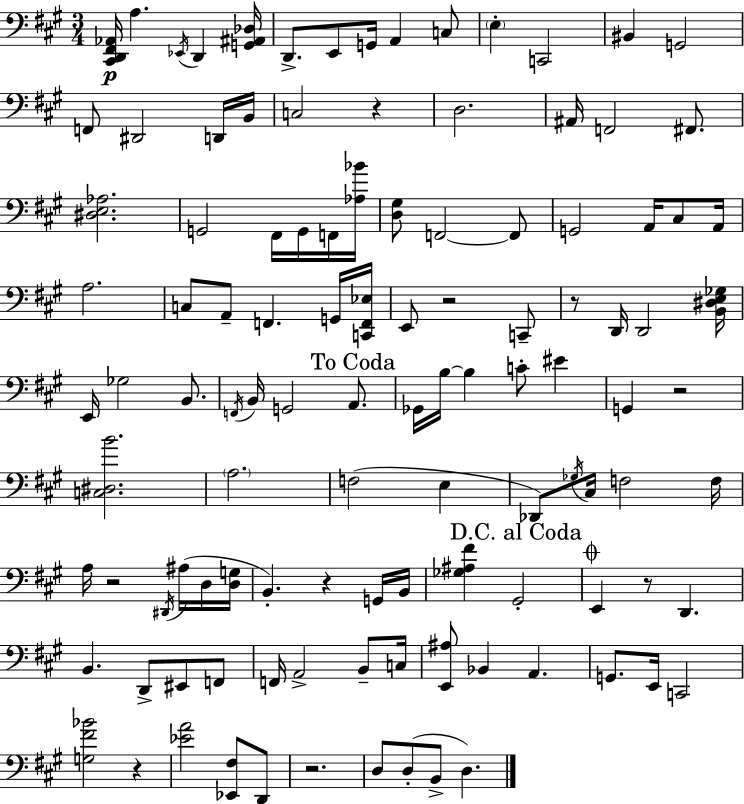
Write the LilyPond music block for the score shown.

{
  \clef bass
  \numericTimeSignature
  \time 3/4
  \key a \major
  <cis, d, fis, aes,>16\p a4. \acciaccatura { ees,16 } d,4 <g, ais, des>16 | d,8.-> e,8 g,16 a,4 c8 | \parenthesize e4-. c,2 | bis,4 g,2 | \break f,8 dis,2 d,16 b,16 | c2 r4 | d2. | ais,16 f,2 fis,8. | \break <dis e aes>2. | g,2 fis,16 g,16 f,16 <aes bes'>16 | <d gis>8 f,2~ f,8 | g,2 a,16 cis8 a,16 | \break a2. | c8 a,8-- f,4. g,16 <c, f, ees>16 | e,8 r2 c,8-- | r8 d,16 d,2 <b, dis e ges>16 | \break e,16 ges2 b,8. | \acciaccatura { f,16 } b,16 g,2 a,8. | \once \override Score.RehearsalMark.break-visibility = #begin-of-line-invisible \once \override Score.RehearsalMark.self-alignment-X = #RIGHT \mark "To Coda" ges,16 b16~ b4 c'8-. eis'4 | g,4 r2 | \break <c dis b'>2. | \parenthesize a2. | f2( e4 | des,8) \acciaccatura { ges16 } cis16 f2 f16 | \break a16 r2 \acciaccatura { dis,16 }( ais16 d16 <d g>16 | b,4.-.) r4 g,16 b,16 | <ges ais fis'>4 gis,2-. | \once \override Score.RehearsalMark.break-visibility = #begin-of-line-invisible \once \override Score.RehearsalMark.self-alignment-X = #RIGHT \mark "D.C. al Coda" <>^\markup { \musicglyph "scripts.coda" } e,4 r8 d,4. | \break b,4. d,8-> eis,8 f,8 | f,16 a,2-> b,8-- c16 | <e, ais>8 bes,4 a,4. | g,8. e,16 c,2 | \break <g fis' bes'>2 r4 | <ees' a'>2 <ees, fis>8 d,8 | r2. | d8 d8-.( b,8-> d4.) | \break \bar "|."
}